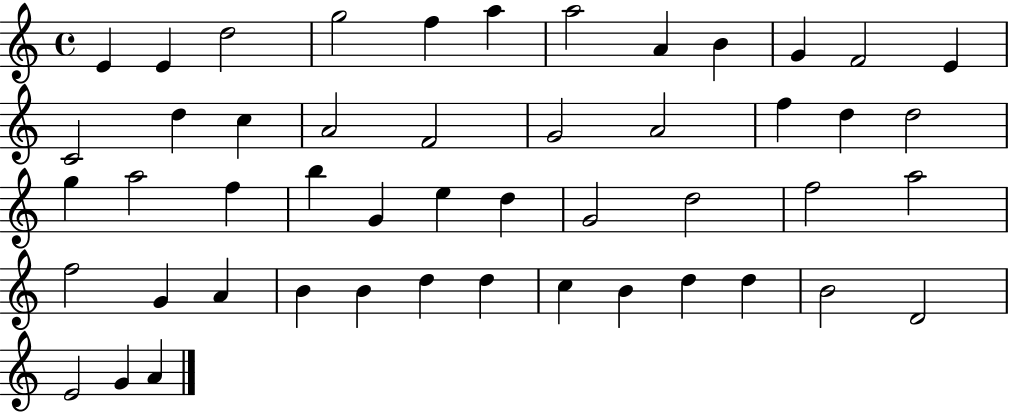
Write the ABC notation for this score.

X:1
T:
M:C
L:1/8
K:C
E2 E2 d4 | g4 f2 a2 | a4 A2 B2 | G2 F4 E2 |
C4 d2 c2 | A4 F4 | G4 A4 | f2 d2 d4 |
g2 a4 f2 | b2 G2 e2 d2 | G4 d4 | f4 a4 |
f4 G2 A2 | B2 B2 d2 d2 | c2 B2 d2 d2 | B4 D4 |
E4 G2 A2 |]